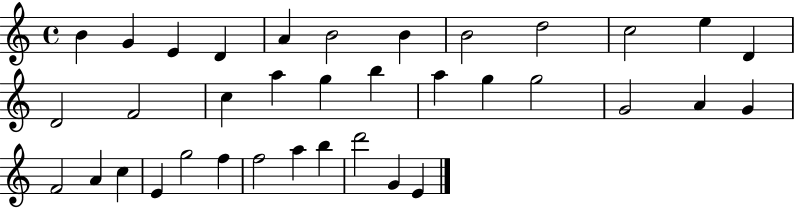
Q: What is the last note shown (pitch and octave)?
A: E4